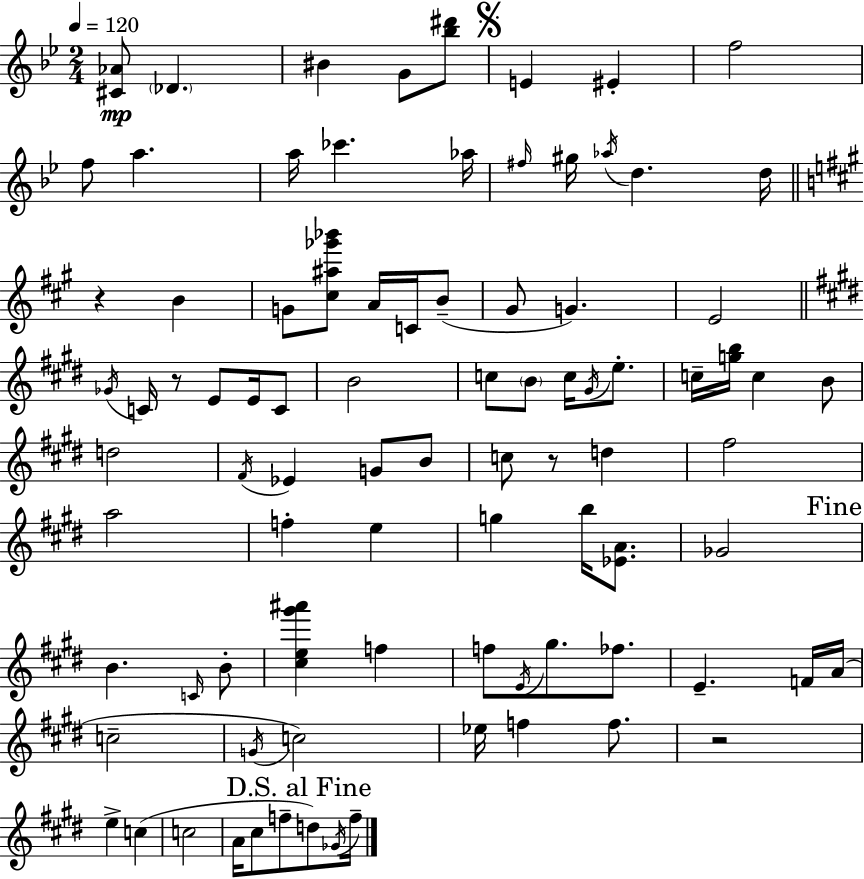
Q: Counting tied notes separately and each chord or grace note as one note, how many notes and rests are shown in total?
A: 88